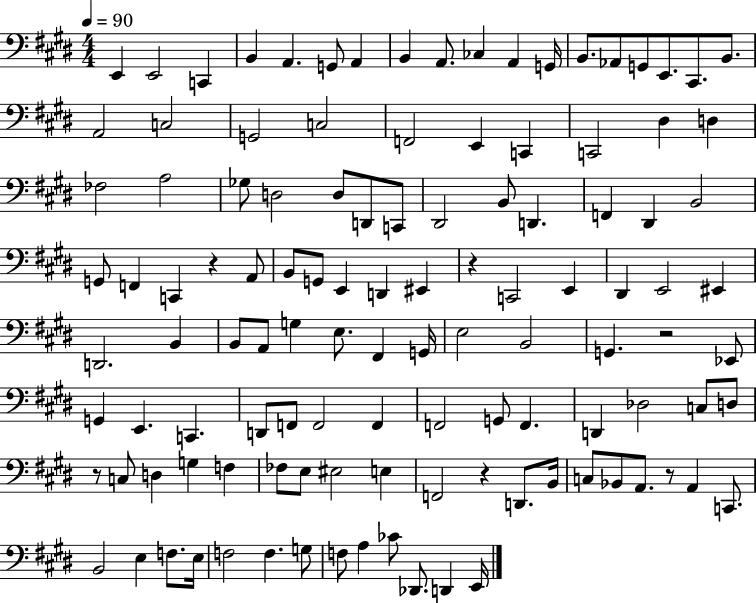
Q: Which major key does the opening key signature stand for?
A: E major